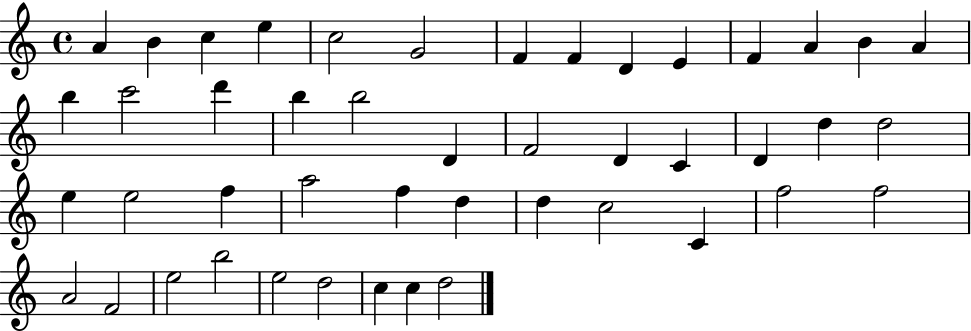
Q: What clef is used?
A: treble